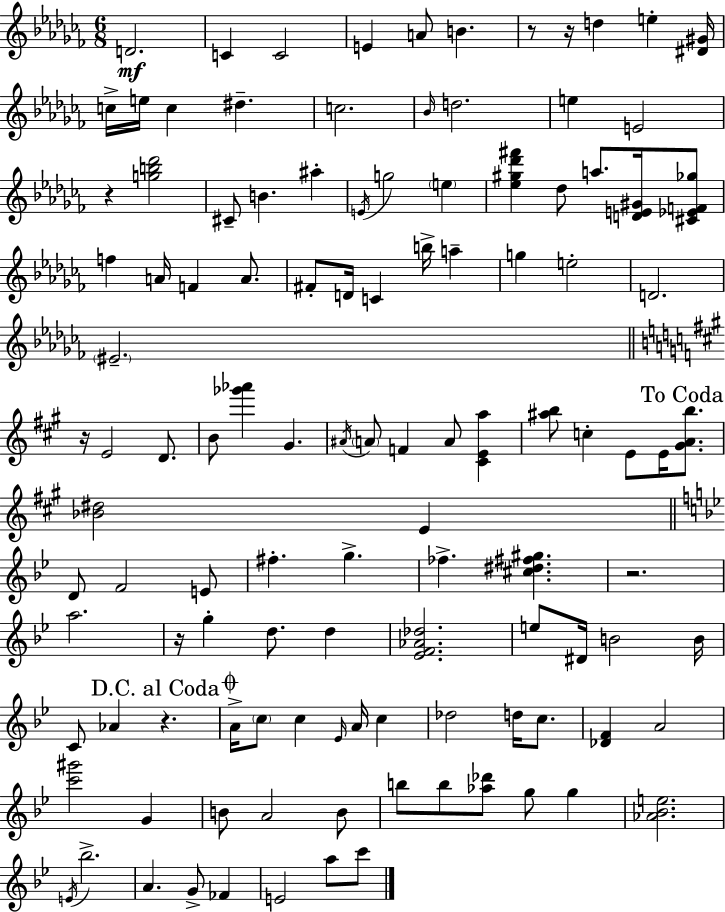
X:1
T:
M:6/8
L:1/8
K:Abm
!mf!=D6 | =C2 =C4 | =E2 =A =B3 | z z/2 =d2 .=e2 [^D^G]/2 |
!accent!=c/2 =e/2 =c2 !tenuto!^d3 | =c6 | {B/2} =d6 | =e2 =E4 |
z2 [=g=bd']4 | !tenuto!^C =B3 .^a2 | {/=E/2} =g4 =e2 | [e^gd'^f']2 d =a3/2 [=D=E^G]/2 [^C_E=F_g] |
=f2 =A/2 =F2 =A3/2 | .^F =D/2 =C2 !accent!=b/2 !tenuto!=a2 | =g2 .=e4 | =D6 |
!tenuto!^E6 ||
K:A
z/2 E4 D3/2 | B [_g'_a']2 ^G3 | {/^A/2} =A =F2 =A [CE=a]2 | [^ab] .=c2 E E/2 [G=Ab]3/2 "^To Coda"|
[_B^d]4 E2 ||
K:Gm
D F4 =E | .^f3 !accent!g3 | !accent!_f3 [^c^d^f^g]3 | z6 |
a6 | z/2 .g2 d3/2 d2 | [EF_A_d]6 | =e ^D/2 =B4 =B/2 |
C _A2 z3 "^D.C. al Coda"| !coda!!accent!A/2 c c2 {E/2} A/2 c2 | _d4 =d/2 c3/2 | [_DF]2 A4 |
[c'^g']4 =G2 | =B A4 =B | =b =b [_a_d'] g g2 | [_AB=e]6 |
{/=E/2} !accent!b6 | A3 !accent!G _F2 | =E4 a c' |]